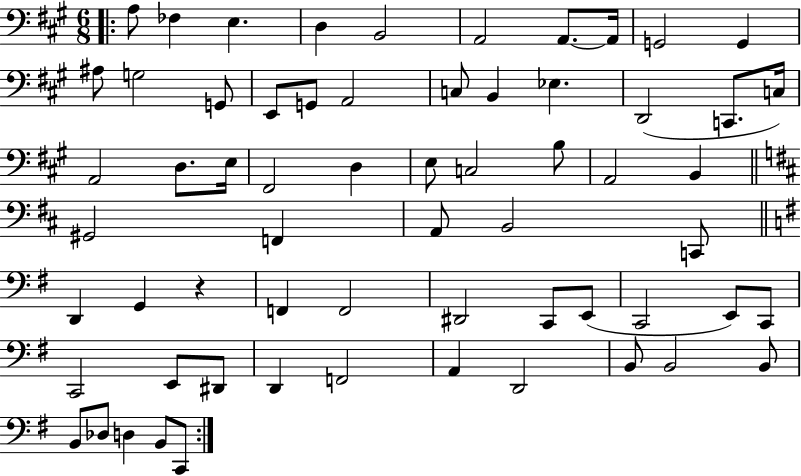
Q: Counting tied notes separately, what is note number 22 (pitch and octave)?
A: C3